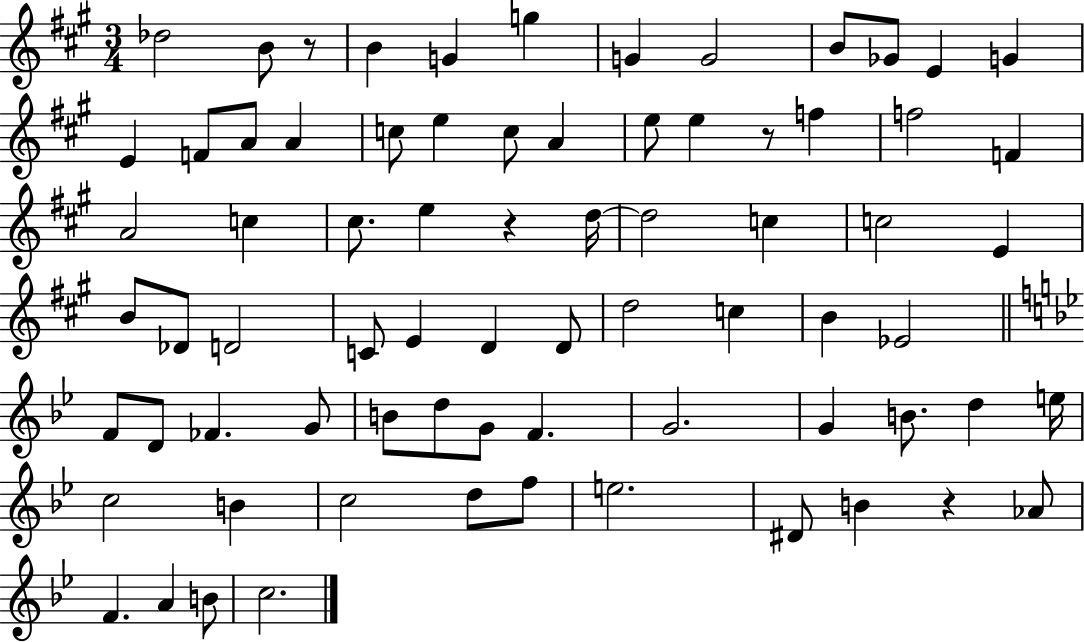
{
  \clef treble
  \numericTimeSignature
  \time 3/4
  \key a \major
  des''2 b'8 r8 | b'4 g'4 g''4 | g'4 g'2 | b'8 ges'8 e'4 g'4 | \break e'4 f'8 a'8 a'4 | c''8 e''4 c''8 a'4 | e''8 e''4 r8 f''4 | f''2 f'4 | \break a'2 c''4 | cis''8. e''4 r4 d''16~ | d''2 c''4 | c''2 e'4 | \break b'8 des'8 d'2 | c'8 e'4 d'4 d'8 | d''2 c''4 | b'4 ees'2 | \break \bar "||" \break \key bes \major f'8 d'8 fes'4. g'8 | b'8 d''8 g'8 f'4. | g'2. | g'4 b'8. d''4 e''16 | \break c''2 b'4 | c''2 d''8 f''8 | e''2. | dis'8 b'4 r4 aes'8 | \break f'4. a'4 b'8 | c''2. | \bar "|."
}